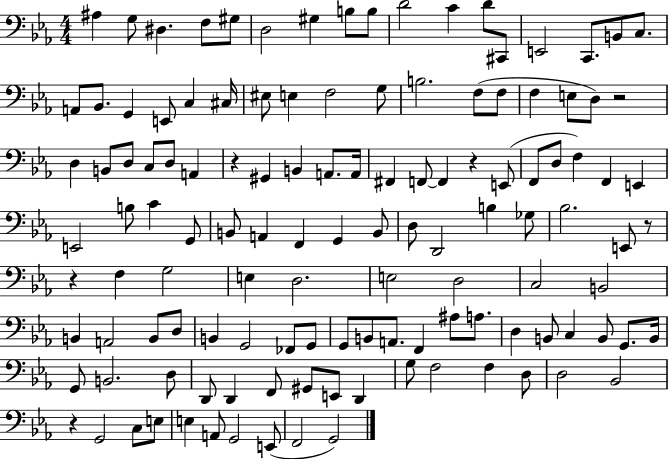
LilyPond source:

{
  \clef bass
  \numericTimeSignature
  \time 4/4
  \key ees \major
  ais4 g8 dis4. f8 gis8 | d2 gis4 b8 b8 | d'2 c'4 d'8 cis,8 | e,2 c,8. b,8 c8. | \break a,8 bes,8. g,4 e,8 c4 cis16 | eis8 e4 f2 g8 | b2. f8( f8 | f4 e8 d8) r2 | \break d4 b,8 d8 c8 d8 a,4 | r4 gis,4 b,4 a,8. a,16 | fis,4 f,8~ f,4 r4 e,8( | f,8 d8 f4) f,4 e,4 | \break e,2 b8 c'4 g,8 | b,8 a,4 f,4 g,4 b,8 | d8 d,2 b4 ges8 | bes2. e,8 r8 | \break r4 f4 g2 | e4 d2. | e2 d2 | c2 b,2 | \break b,4 a,2 b,8 d8 | b,4 g,2 fes,8 g,8 | g,8 b,8 a,8. f,4 ais8 a8. | d4 b,8 c4 b,8 g,8. b,16 | \break g,8 b,2. d8 | d,8 d,4 f,8 gis,8 e,8 d,4 | g8 f2 f4 d8 | d2 bes,2 | \break r4 g,2 c8 e8 | e4 a,8 g,2 e,8( | f,2 g,2) | \bar "|."
}